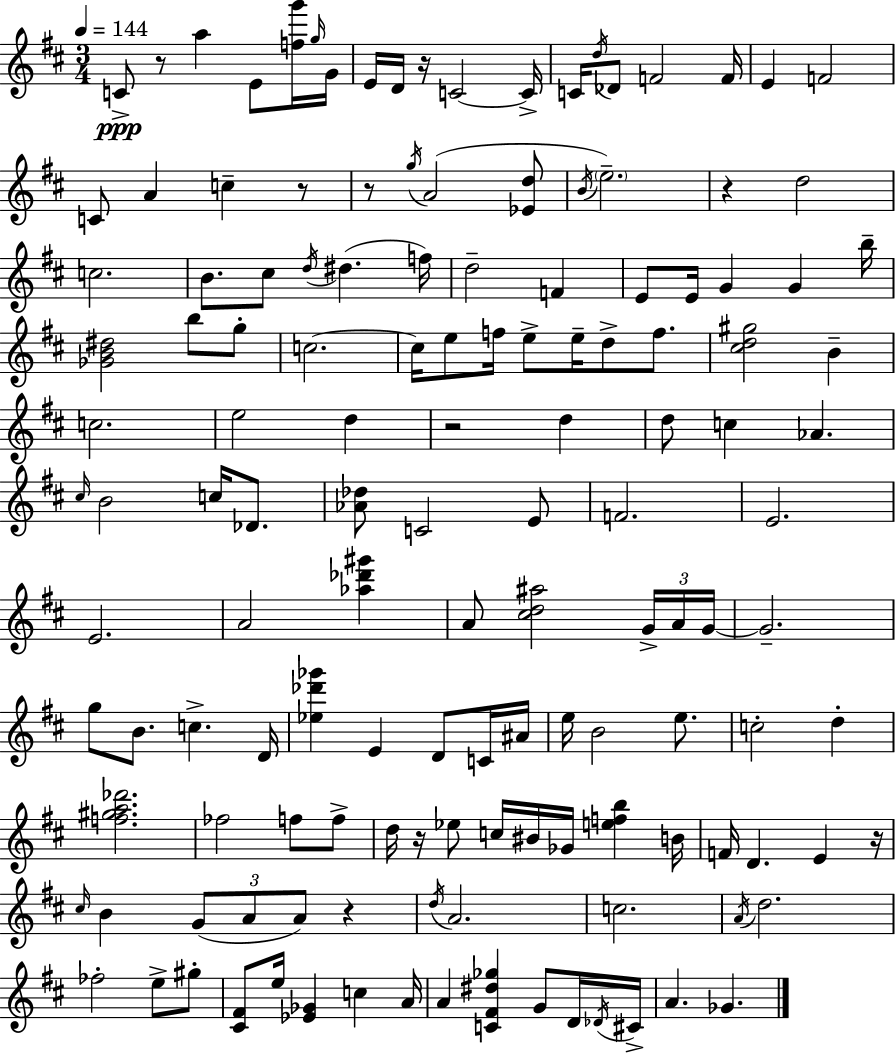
C4/e R/e A5/q E4/e [F5,G6]/s {G5/s} G4/s E4/s D4/s R/s C4/h C4/s C4/s {D5/s} Db4/e F4/h F4/s E4/q F4/h C4/e A4/q C5/q R/e R/e {G5/s} A4/h [Eb4,D5]/e {B4/s} E5/h. R/q D5/h C5/h. B4/e. C#5/e {D5/s} D#5/q. F5/s D5/h F4/q E4/e E4/s G4/q G4/q B5/s [Gb4,B4,D#5]/h B5/e G5/e C5/h. C5/s E5/e F5/s E5/e E5/s D5/e F5/e. [C#5,D5,G#5]/h B4/q C5/h. E5/h D5/q R/h D5/q D5/e C5/q Ab4/q. {C#5/s} B4/h C5/s Db4/e. [Ab4,Db5]/e C4/h E4/e F4/h. E4/h. E4/h. A4/h [Ab5,Db6,G#6]/q A4/e [C#5,D5,A#5]/h 3(G4/s A4/s G4/s) G4/h. G5/e B4/e. C5/q. D4/s [Eb5,Db6,Gb6]/q E4/q D4/e C4/s A#4/s E5/s B4/h E5/e. C5/h D5/q [F5,G#5,A5,Db6]/h. Fb5/h F5/e F5/e D5/s R/s Eb5/e C5/s B#4/s Gb4/s [E5,F5,B5]/q B4/s F4/s D4/q. E4/q R/s {C#5/s} B4/q 3(G4/e A4/e A4/e) R/q {D5/s} A4/h. C5/h. {A4/s} D5/h. Fb5/h E5/e G#5/e [C#4,F#4]/e E5/s [Eb4,Gb4]/q C5/q A4/s A4/q [C4,F#4,D#5,Gb5]/q G4/e D4/s {Db4/s} C#4/s A4/q. Gb4/q.